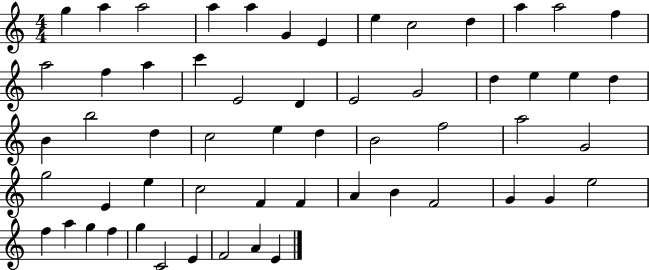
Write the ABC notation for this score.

X:1
T:
M:4/4
L:1/8
K:C
g2 a2 a4 | a2 a2 G2 E2 | e2 c4 d2 | a2 a4 f2 |
a4 f2 a2 | c'2 E4 D2 | E4 G4 | d2 e2 e2 d2 |
B2 b4 d2 | c4 e2 d2 | B4 f4 | a4 G4 |
g4 E2 e2 | c4 F2 F2 | A2 B2 F4 | G2 G2 e4 |
f2 a2 g2 f2 | g2 C4 E2 | F4 A2 E2 |]